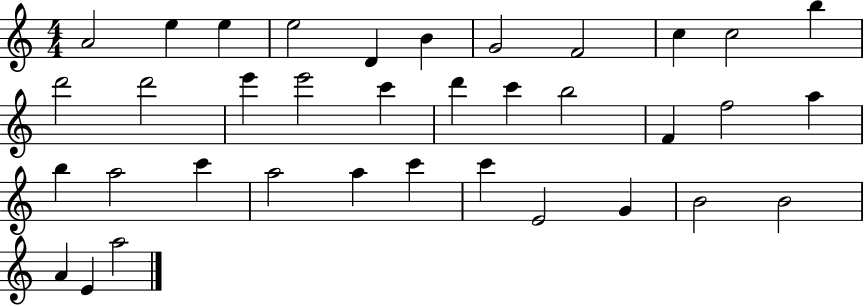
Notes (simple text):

A4/h E5/q E5/q E5/h D4/q B4/q G4/h F4/h C5/q C5/h B5/q D6/h D6/h E6/q E6/h C6/q D6/q C6/q B5/h F4/q F5/h A5/q B5/q A5/h C6/q A5/h A5/q C6/q C6/q E4/h G4/q B4/h B4/h A4/q E4/q A5/h